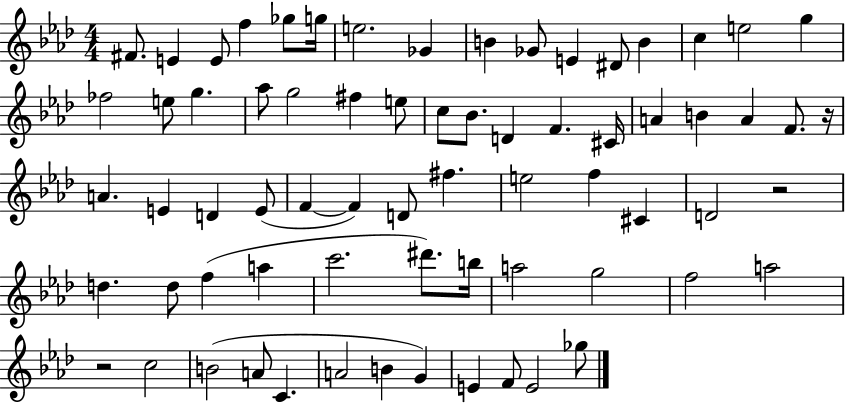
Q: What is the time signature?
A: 4/4